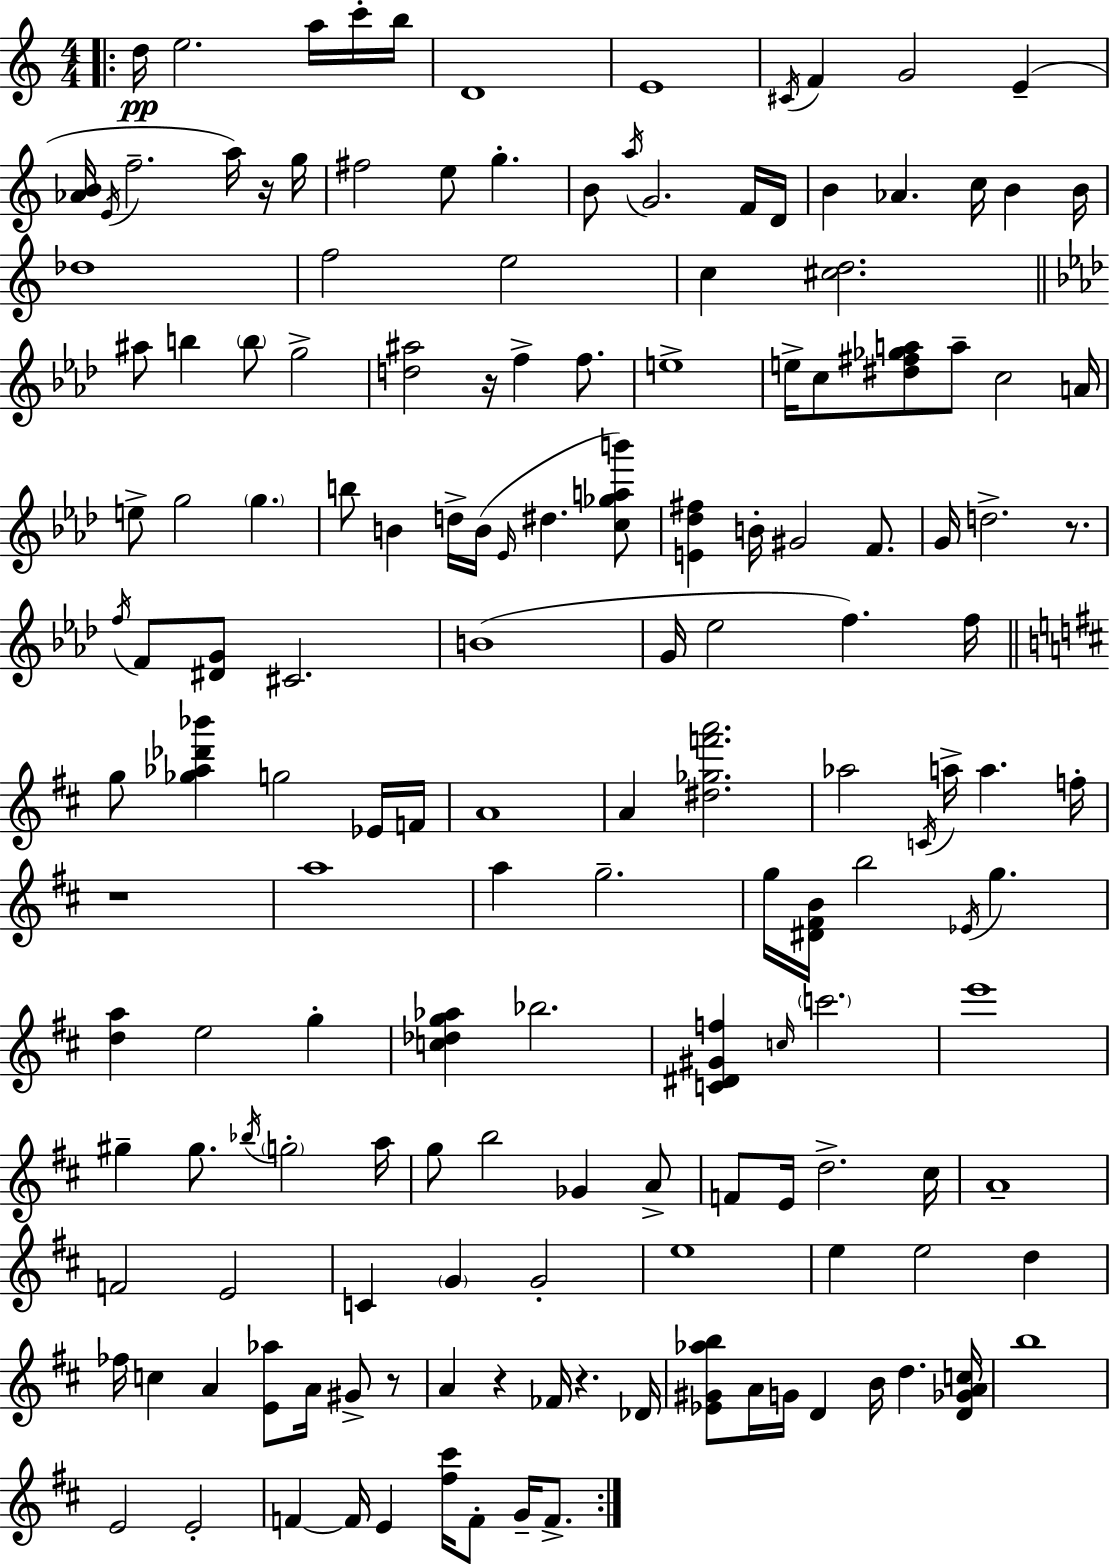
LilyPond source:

{
  \clef treble
  \numericTimeSignature
  \time 4/4
  \key c \major
  \repeat volta 2 { \bar ".|:" d''16\pp e''2. a''16 c'''16-. b''16 | d'1 | e'1 | \acciaccatura { cis'16 } f'4 g'2 e'4--( | \break <aes' b'>16 \acciaccatura { e'16 } f''2.-- a''16) r16 g''16 | fis''2 e''8 g''4.-. | b'8 \acciaccatura { a''16 } g'2. f'16 d'16 | b'4 aes'4. c''16 b'4 b'16 | \break des''1 | f''2 e''2 | c''4 <cis'' d''>2. | \bar "||" \break \key f \minor ais''8 b''4 \parenthesize b''8 g''2-> | <d'' ais''>2 r16 f''4-> f''8. | e''1-> | e''16-> c''8 <dis'' fis'' ges'' a''>8 a''8-- c''2 a'16 | \break e''8-> g''2 \parenthesize g''4. | b''8 b'4 d''16-> b'16( \grace { ees'16 } dis''4. <c'' ges'' a'' b'''>8) | <e' des'' fis''>4 b'16-. gis'2 f'8. | g'16 d''2.-> r8. | \break \acciaccatura { f''16 } f'8 <dis' g'>8 cis'2. | b'1( | g'16 ees''2 f''4.) f''16 | \bar "||" \break \key d \major g''8 <ges'' aes'' des''' bes'''>4 g''2 ees'16 f'16 | a'1 | a'4 <dis'' ges'' f''' a'''>2. | aes''2 \acciaccatura { c'16 } a''16-> a''4. f''16-. | \break r1 | a''1 | a''4 g''2.-- | g''16 <dis' fis' b'>16 b''2 \acciaccatura { ees'16 } g''4. | \break <d'' a''>4 e''2 g''4-. | <c'' des'' g'' aes''>4 bes''2. | <c' dis' gis' f''>4 \grace { c''16 } \parenthesize c'''2. | e'''1 | \break gis''4-- gis''8. \acciaccatura { bes''16 } \parenthesize g''2-. a''16 | g''8 b''2 ges'4 a'8-> | f'8 e'16 d''2.-> cis''16 | a'1-- | \break f'2 e'2 | c'4 \parenthesize g'4 g'2-. | e''1 | e''4 e''2 d''4 | \break fes''16 c''4 a'4 <e' aes''>8 a'16 gis'8-> r8 | a'4 r4 fes'16 r4. des'16 | <ees' gis' aes'' b''>8 a'16 g'16 d'4 b'16 d''4. <d' ges' a' c''>16 | b''1 | \break e'2 e'2-. | f'4~ f'16 e'4 <fis'' cis'''>16 f'8-. g'16-- f'8.-> | }
}